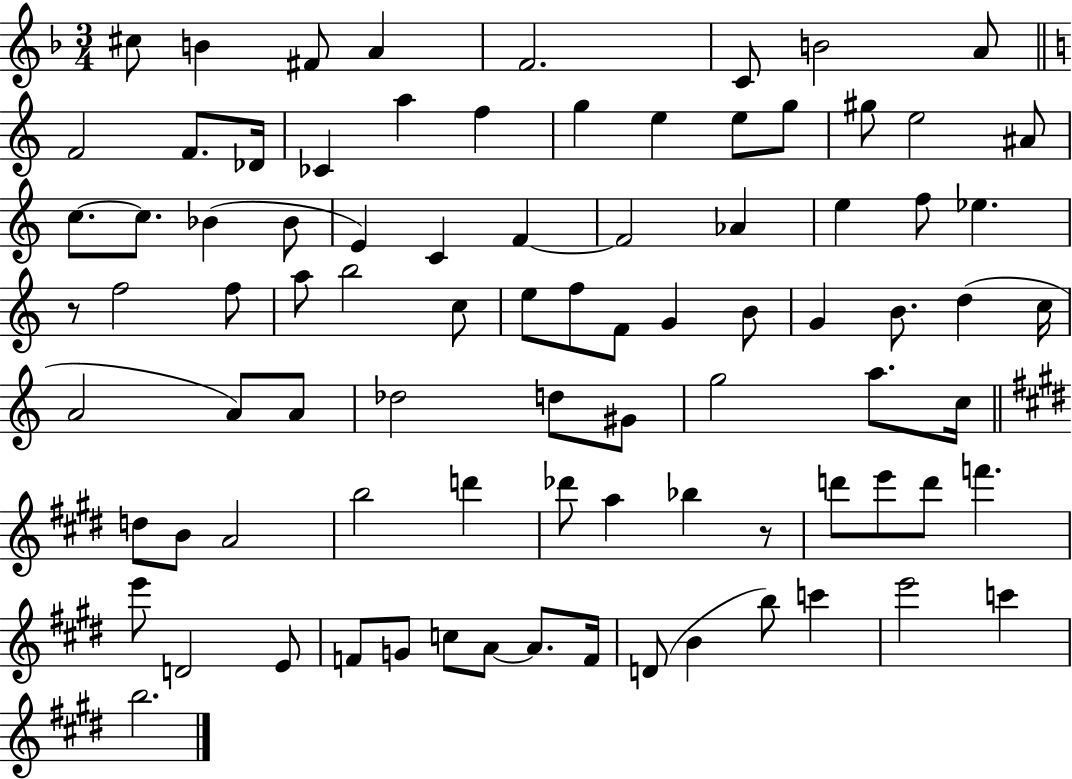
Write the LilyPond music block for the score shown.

{
  \clef treble
  \numericTimeSignature
  \time 3/4
  \key f \major
  cis''8 b'4 fis'8 a'4 | f'2. | c'8 b'2 a'8 | \bar "||" \break \key c \major f'2 f'8. des'16 | ces'4 a''4 f''4 | g''4 e''4 e''8 g''8 | gis''8 e''2 ais'8 | \break c''8.~ c''8. bes'4( bes'8 | e'4) c'4 f'4~ | f'2 aes'4 | e''4 f''8 ees''4. | \break r8 f''2 f''8 | a''8 b''2 c''8 | e''8 f''8 f'8 g'4 b'8 | g'4 b'8. d''4( c''16 | \break a'2 a'8) a'8 | des''2 d''8 gis'8 | g''2 a''8. c''16 | \bar "||" \break \key e \major d''8 b'8 a'2 | b''2 d'''4 | des'''8 a''4 bes''4 r8 | d'''8 e'''8 d'''8 f'''4. | \break e'''8 d'2 e'8 | f'8 g'8 c''8 a'8~ a'8. f'16 | d'8( b'4 b''8) c'''4 | e'''2 c'''4 | \break b''2. | \bar "|."
}